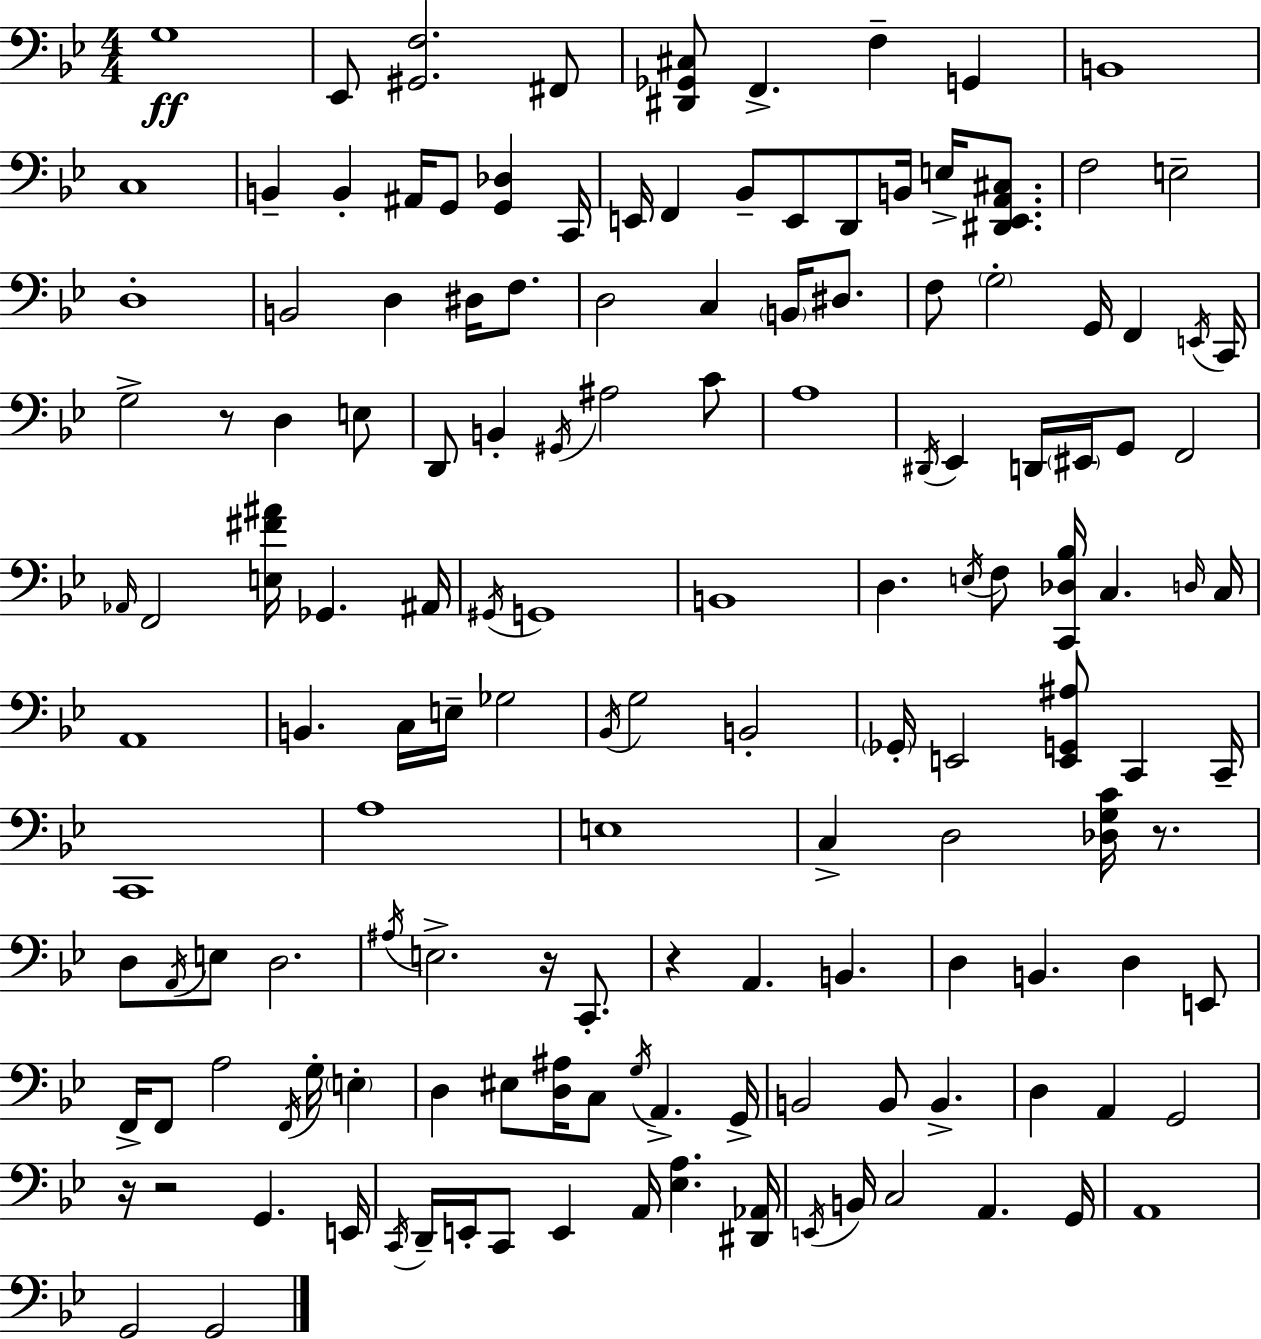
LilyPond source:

{
  \clef bass
  \numericTimeSignature
  \time 4/4
  \key bes \major
  g1\ff | ees,8 <gis, f>2. fis,8 | <dis, ges, cis>8 f,4.-> f4-- g,4 | b,1 | \break c1 | b,4-- b,4-. ais,16 g,8 <g, des>4 c,16 | e,16 f,4 bes,8-- e,8 d,8 b,16 e16-> <dis, e, a, cis>8. | f2 e2-- | \break d1-. | b,2 d4 dis16 f8. | d2 c4 \parenthesize b,16 dis8. | f8 \parenthesize g2-. g,16 f,4 \acciaccatura { e,16 } c,16 | \break g2-> r8 d4 e8 | d,8 b,4-. \acciaccatura { gis,16 } ais2 c'8 | a1 | \acciaccatura { dis,16 } ees,4 d,16 \parenthesize eis,16 g,8 f,2 | \break \grace { aes,16 } f,2 <e fis' ais'>16 ges,4. ais,16 | \acciaccatura { gis,16 } g,1 | b,1 | d4. \acciaccatura { e16 } f8 <c, des bes>16 c4. \grace { d16 } c16 | \break a,1 | b,4. c16 e16-- ges2 | \acciaccatura { bes,16 } g2 b,2-. | \parenthesize ges,16-. e,2 <e, g, ais>8 c,4 c,16-- | \break c,1 | a1 | e1 | c4-> d2 <des g c'>16 r8. | \break d8 \acciaccatura { a,16 } e8 d2. | \acciaccatura { ais16 } e2.-> r16 c,8.-. | r4 a,4. b,4. | d4 b,4. d4 e,8 | \break f,16-> f,8 a2 \acciaccatura { f,16 } g16-. \parenthesize e4-. | d4 eis8 <d ais>16 c8 \acciaccatura { g16 } a,4.-> g,16-> | b,2 b,8 b,4.-> | d4 a,4 g,2 | \break r16 r2 g,4. e,16 | \acciaccatura { c,16 } d,16-- e,16-. c,8 e,4 a,16 <ees a>4. <dis, aes,>16 | \acciaccatura { e,16 } b,16 c2 a,4. g,16 | a,1 | \break g,2 g,2 | \bar "|."
}